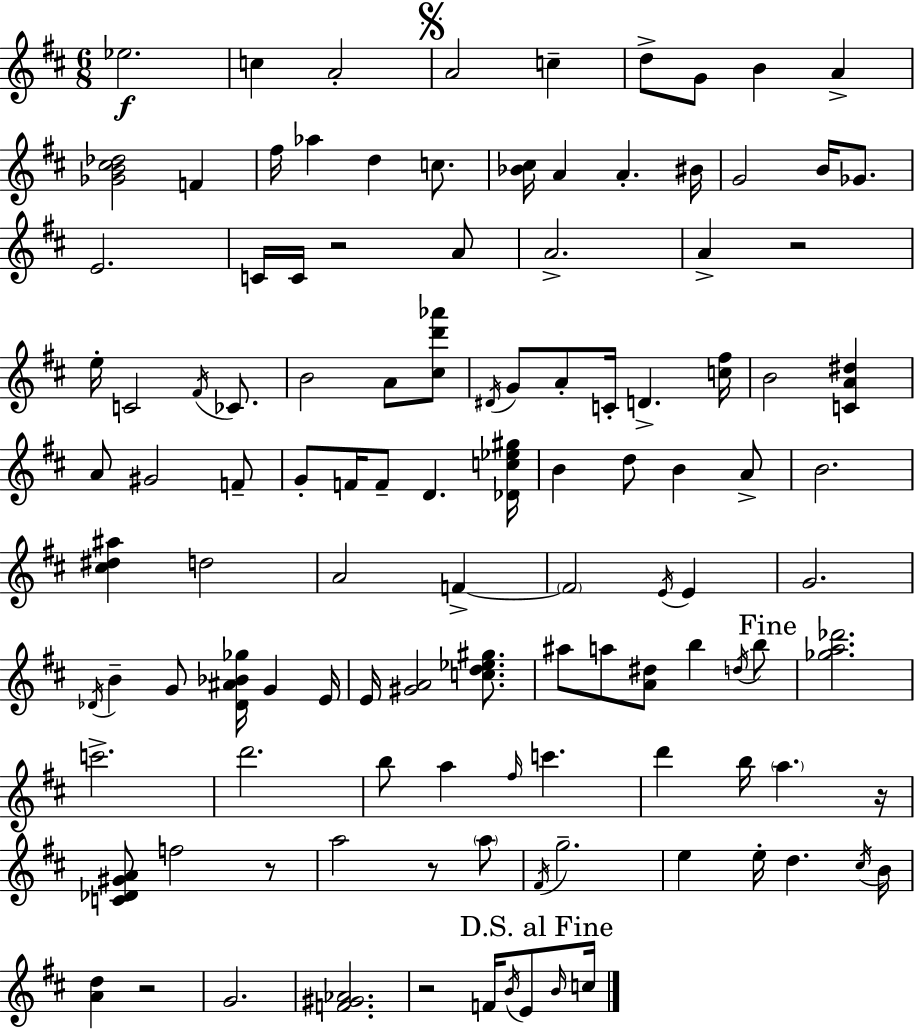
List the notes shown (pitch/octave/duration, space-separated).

Eb5/h. C5/q A4/h A4/h C5/q D5/e G4/e B4/q A4/q [Gb4,B4,C#5,Db5]/h F4/q F#5/s Ab5/q D5/q C5/e. [Bb4,C#5]/s A4/q A4/q. B#4/s G4/h B4/s Gb4/e. E4/h. C4/s C4/s R/h A4/e A4/h. A4/q R/h E5/s C4/h {F#4/s} Cb4/e. B4/h A4/e [C#5,D6,Ab6]/e {D#4/s} G4/e A4/e C4/s D4/q. [C5,F#5]/s B4/h [C4,A4,D#5]/q A4/e G#4/h F4/e G4/e F4/s F4/e D4/q. [Db4,C5,Eb5,G#5]/s B4/q D5/e B4/q A4/e B4/h. [C#5,D#5,A#5]/q D5/h A4/h F4/q F4/h {E4/s} E4/q G4/h. {Db4/s} B4/q G4/e [Db4,A#4,Bb4,Gb5]/s G4/q E4/s E4/s [G#4,A4]/h [C5,D5,Eb5,G#5]/e. A#5/e A5/e [A4,D#5]/e B5/q {D5/s} B5/e [Gb5,A5,Db6]/h. C6/h. D6/h. B5/e A5/q {F#5/s} C6/q. D6/q B5/s A5/q. R/s [C4,Db4,G#4,A4]/e F5/h R/e A5/h R/e A5/e {F#4/s} G5/h. E5/q E5/s D5/q. {C#5/s} B4/s [A4,D5]/q R/h G4/h. [F4,G#4,Ab4]/h. R/h F4/s {B4/s} E4/e {B4/s} C5/s